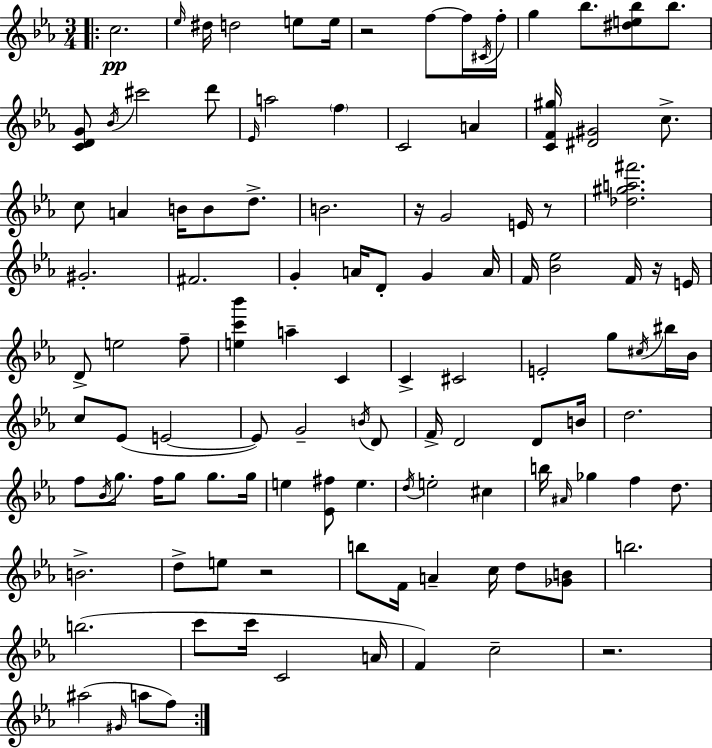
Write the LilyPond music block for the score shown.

{
  \clef treble
  \numericTimeSignature
  \time 3/4
  \key c \minor
  \repeat volta 2 { \bar ".|:" c''2.\pp | \grace { ees''16 } dis''16 d''2 e''8 e''16 | r2 f''8~ f''16 \acciaccatura { cis'16 } f''16-. | g''4 bes''8. <dis'' e'' bes''>8 bes''8. | \break <c' d' g'>8 \acciaccatura { bes'16 } cis'''2 d'''8 | \grace { ees'16 } a''2 \parenthesize f''4 | c'2 a'4 | <c' f' gis''>16 <dis' gis'>2 c''8.-> | \break c''8 a'4 b'16 b'8 d''8.-> | b'2. | r16 g'2 e'16 r8 | <des'' gis'' a'' fis'''>2. | \break gis'2.-. | fis'2. | g'4-. a'16 d'8-. g'4 a'16 | f'16 <bes' ees''>2 f'16 r16 e'16 | \break d'8-> e''2 f''8-- | <e'' c''' bes'''>4 a''4-- c'4 | c'4-> cis'2 | e'2-. g''8 \acciaccatura { cis''16 } bis''16 bes'16 | \break c''8 ees'8( e'2~ | e'8) g'2-- \acciaccatura { b'16 } d'8 | f'16-> d'2 d'8 b'16 | d''2. | \break f''8 \acciaccatura { bes'16 } g''8. f''16 g''8 g''8. g''16 | e''4 <ees' fis''>8 e''4. | \acciaccatura { d''16 } e''2-. cis''4 | b''16 \grace { ais'16 } ges''4 f''4 d''8. | \break b'2.-> | d''8-> e''8 r2 | b''8 f'16 a'4-- c''16 d''8 <ges' b'>8 | b''2. | \break b''2.( | c'''8 c'''16 c'2 a'16 | f'4) c''2-- | r2. | \break ais''2( \grace { gis'16 } a''8 f''8) | }
}